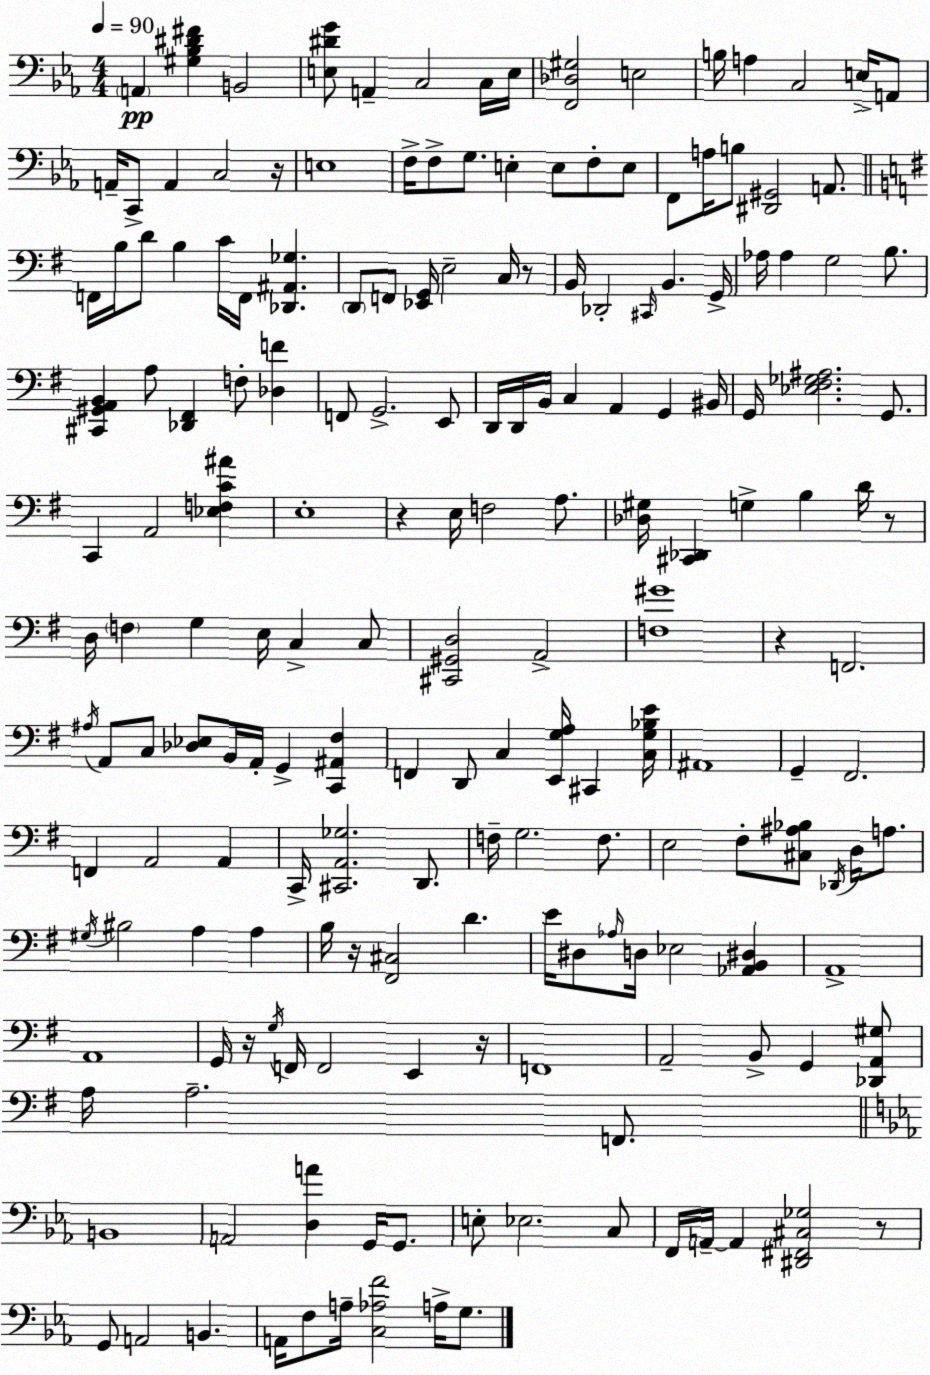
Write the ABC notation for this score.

X:1
T:
M:4/4
L:1/8
Q:1/4=90
K:Cm clef=bass
!pp!=A,,2 [^G,B,^D^F]2 =B,,4 | [=E,^DG] !tenuto!=A,,2 C,4 C,/2 =E,/2 | [F,,_D,^G,]4 =E,4 | =B,/2 =A,2 C,4 !accent!=E,/2 =A,, |
!tenuto!=A,,/2 !accent!C,, =A,,2 C,4 z/2 | =E,8 | !accent!F,/2 !accent!F, G,3/2 .=E,2 =E, .F, =E, | F,, =A,/2 =B, [^D,,^G,,]4 =A,,3/2 ||
K:G clef=bass
=F,,/2 B,/2 D B,2 C/2 =F,,/2 [_D,,^A,,_G,]3 | D,, =F,, [_E,,G,,]/2 !tenuto!=E,4 C,/2 z | B,,/2 ._D,,4 {^C,,/2} B,,3 !accent!G,,/2 | _A,/2 _A,2 G,4 B,3/2 |
[^C,,^G,,A,,B,,]2 A, [_D,,F,,]2 .=F, [_D,=F]2 | =F,, !accent!G,,6 E,, | D,,/2 D,,/2 B,,/2 C,2 A,,2 G,,2 ^B,,/2 | G,,/2 [_E,F,_G,^A,]6 =G,,3/2 |
C,,2 A,,4 [_E,=F,C^A]2 | .E,8 | z2 E,/2 =F,4 A,3/2 | [_D,^G,]/2 [^C,,_D,,]2 !accent!=G,2 B,2 =D/2 z |
D,/2 =F,2 G,2 E,/2 !accent!C,2 C, | [^C,,^G,,D,]4 !accent!A,,4 | [=F,^G]8 | z2 =F,,6 |
{/^A,/2} =A,, C, [_D,_E,] B,,/2 .=A,,/2 !accent!G,,2 [C,,^A,,F,]2 | =F,,2 D,, C,2 [E,,G,A,]/2 ^C,,2 [=C,G,_B,E]/2 | ^A,,8 | !tenuto!G,,2 F,,6 |
=F,,2 A,,4 A,,2 | !accent!C,,/2 [^C,,A,,_G,]6 D,,3/2 | !tenuto!=F,/2 G,6 =F,3/2 | E,4 .F, [^C,^A,_B,] {/_D,,/2} =D,/2 =A,3/2 |
{/^G,/2} ^B,4 A,2 A,2 | B,/2 z/2 [F,,^C,]4 D3 | E/2 ^D, {_A,/2} =D,/2 _E,4 [_A,,B,,^D,]2 | !accent!A,,8 |
A,,8 | G,,/2 z/2 {/G,/2} =F,,/2 =F,,4 E,,2 z/2 | =F,,8 | !tenuto!A,,4 !accent!B,, G,,2 [_D,,A,,^G,] |
A,/2 !tenuto!A,6 =F,,3/2 ||
K:Cm clef=bass
=B,,8 | =A,,4 [D,=A]2 G,,/2 G,,3/2 | .=E, _E,6 C, | F,,/2 !tenuto!=A,,/2- =A,,2 [^D,,^F,,^C,_G,]4 z |
G,, =A,,4 =B,,3 | =A,,/2 F, !tenuto!=A,/2 [C,_A,F]4 !accent!=A,/2 G,3/2 |]